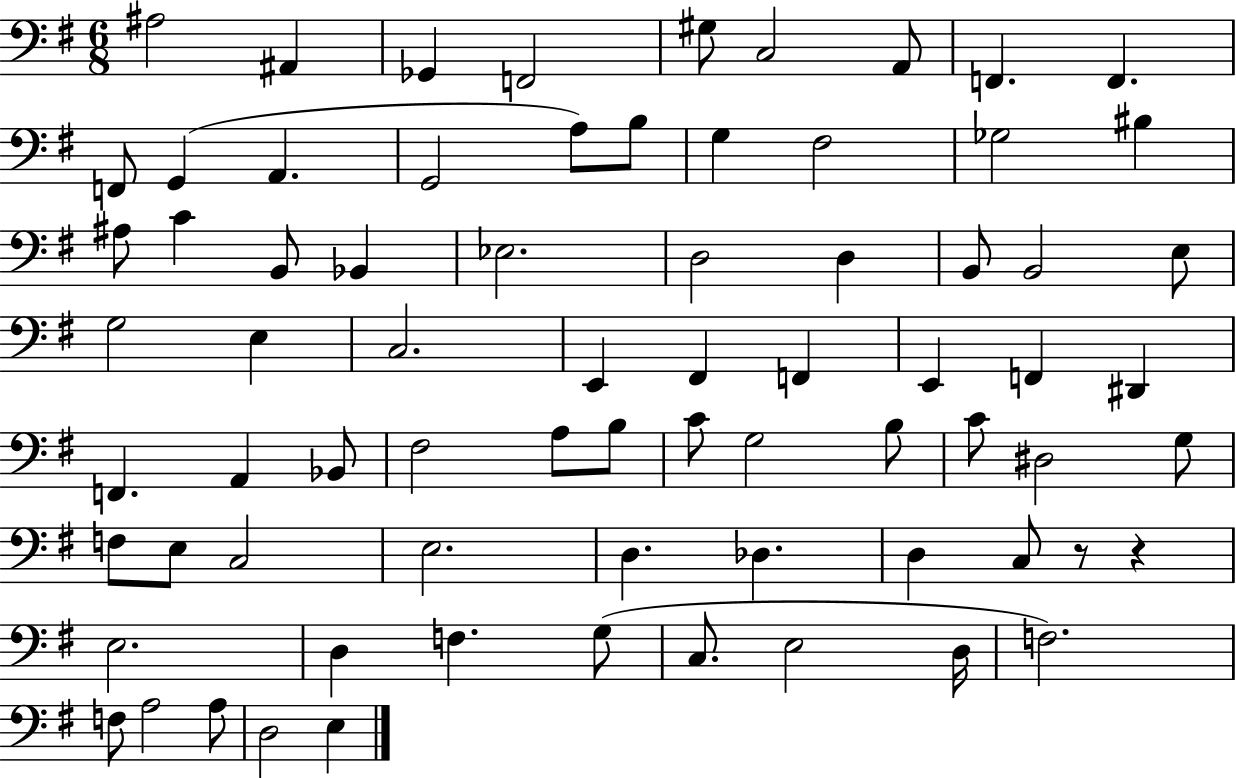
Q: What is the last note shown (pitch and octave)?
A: E3